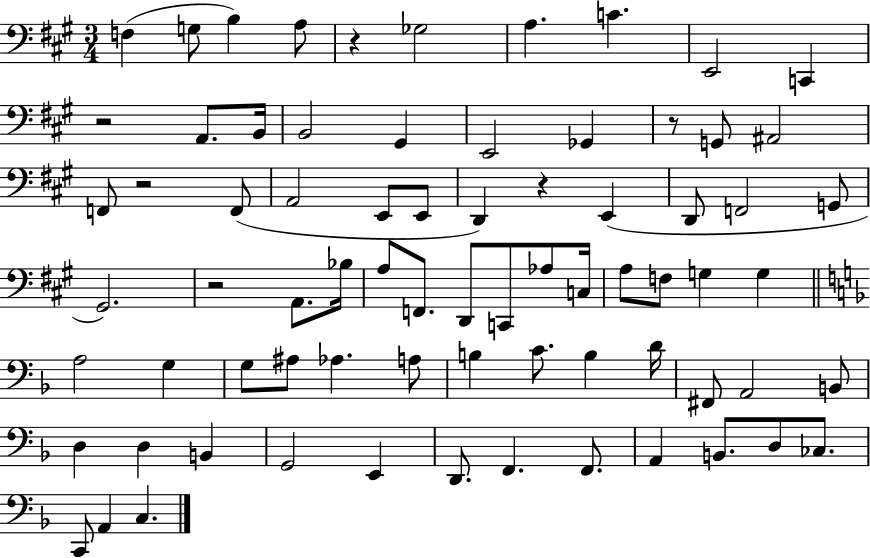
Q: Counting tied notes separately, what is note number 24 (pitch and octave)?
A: E2